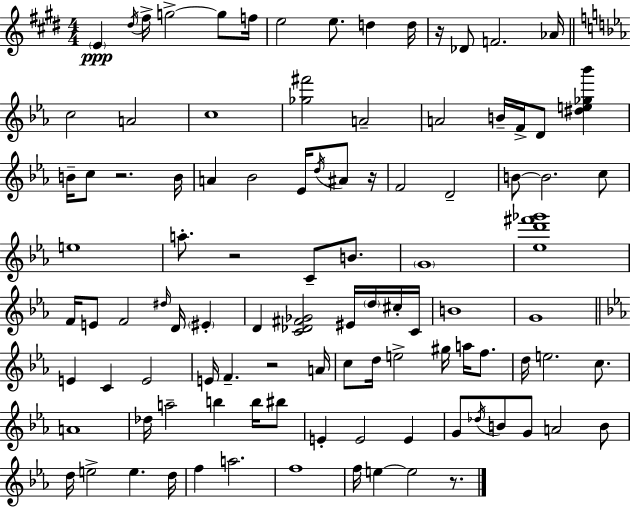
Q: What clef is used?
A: treble